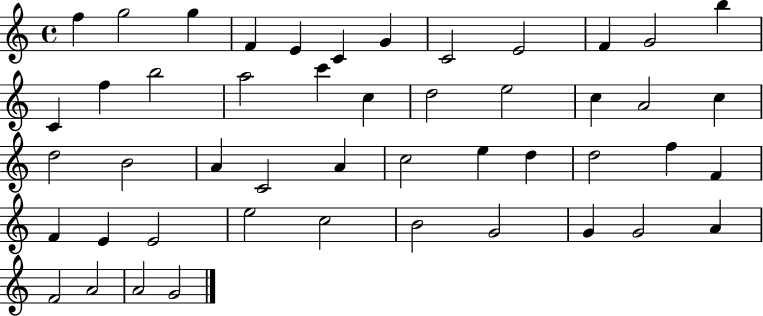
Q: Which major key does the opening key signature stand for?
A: C major